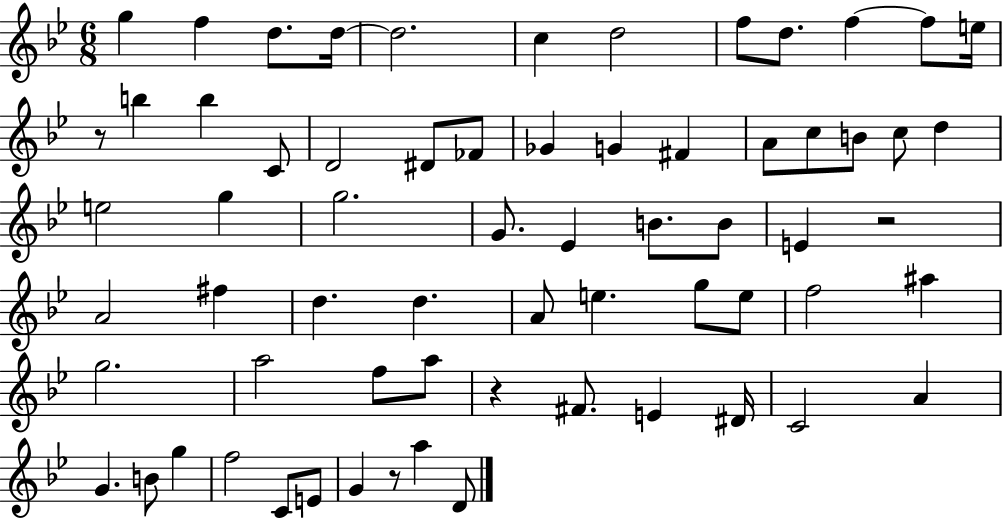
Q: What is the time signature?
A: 6/8